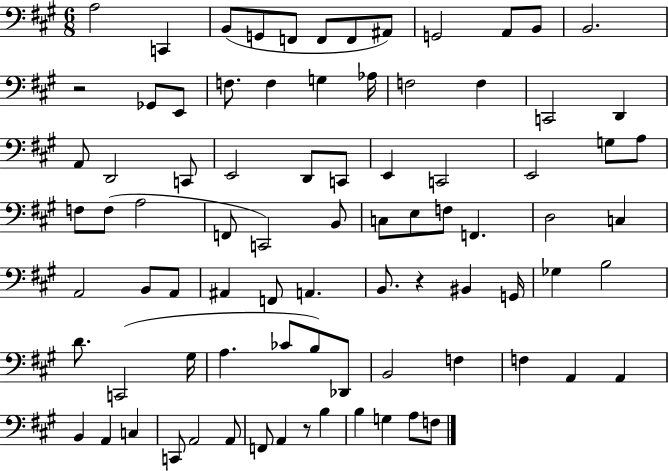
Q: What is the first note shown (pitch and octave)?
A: A3